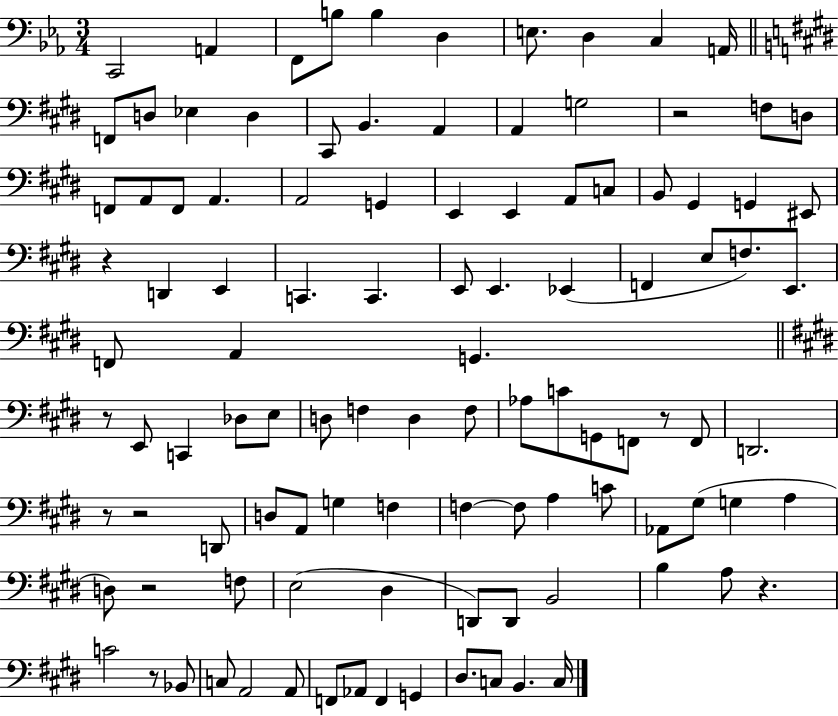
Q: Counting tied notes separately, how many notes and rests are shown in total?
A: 107